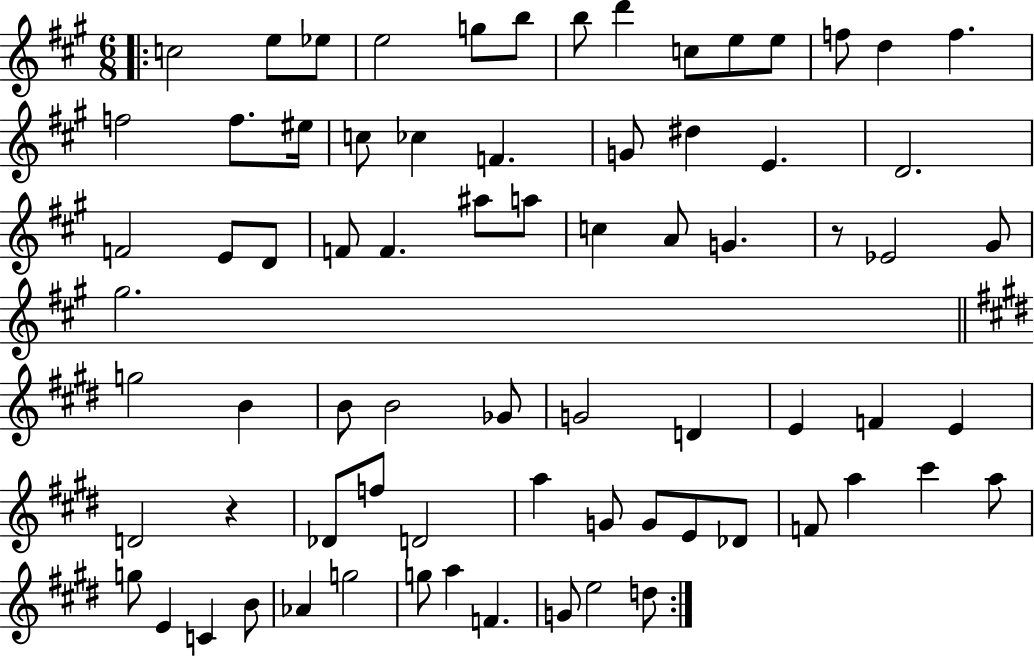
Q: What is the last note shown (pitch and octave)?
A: D5